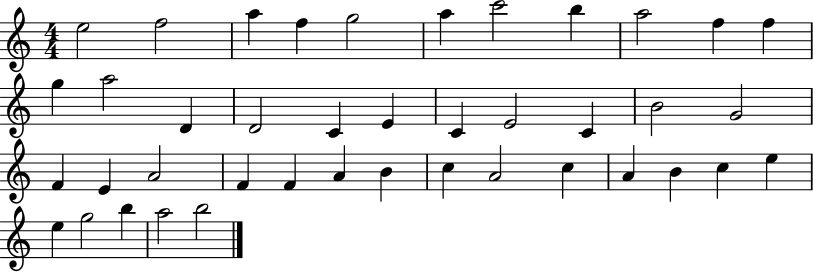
E5/h F5/h A5/q F5/q G5/h A5/q C6/h B5/q A5/h F5/q F5/q G5/q A5/h D4/q D4/h C4/q E4/q C4/q E4/h C4/q B4/h G4/h F4/q E4/q A4/h F4/q F4/q A4/q B4/q C5/q A4/h C5/q A4/q B4/q C5/q E5/q E5/q G5/h B5/q A5/h B5/h